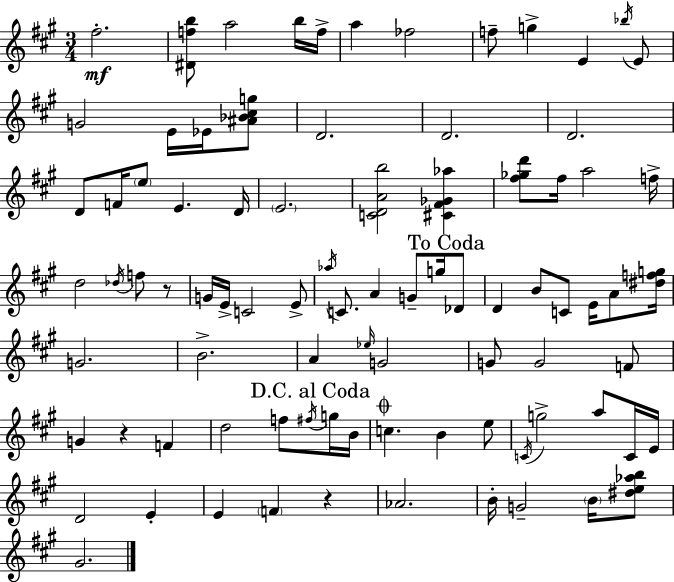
X:1
T:
M:3/4
L:1/8
K:A
!mf!.f6 | [^D=fb] a4 b/2 !accent!=f/2 | a2 _f4 | !tenuto!=f !accent!=g2 E2 {/_b/2} E |
=G4 E/2 _E/2 [^A_Bc=g] | D6 | D6 | D6 |
D =F/2 e E3 D/2 | E6 | [=CDAb]4 [^CF_G_a]2 | [f_gd'] f/2 a4 !accent!=f/2 |
d4 {/_d/2} =f z | =G/2 !accent!E/2 =C4 !accent!E | {/_a/2} =C3/2 =A2 !tenuto!=G =g/2 _D "^To Coda"| D2 B =C E/2 A [^d=f=g]/2 |
=G6 | !accent!B6 | A2 {_e/2} =G4 | =G =G4 =F |
=G2 z2 =F2 | d4 =f {/^f/2} =g/2 B/2 "^D.C. al Coda"| !coda!=c3 B2 e | {/=C/2} !accent!=g4 a =C/2 E/2 |
D4 .E2 | E2 =F2 z2 | _A6 | .B/2 !tenuto!=G4 B/2 [^de_ab] |
G6 |]